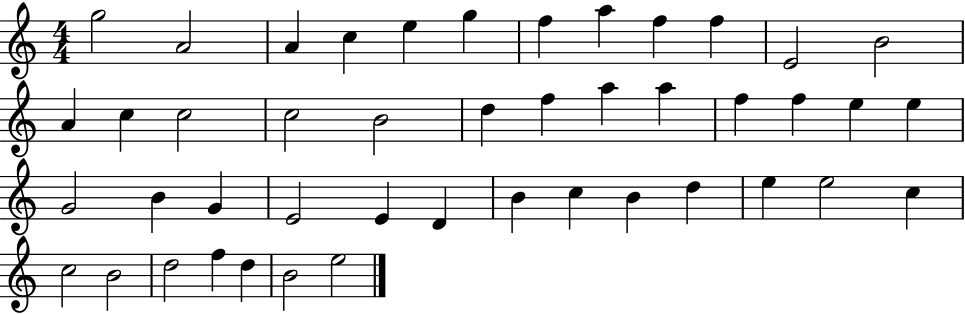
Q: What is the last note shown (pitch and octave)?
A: E5